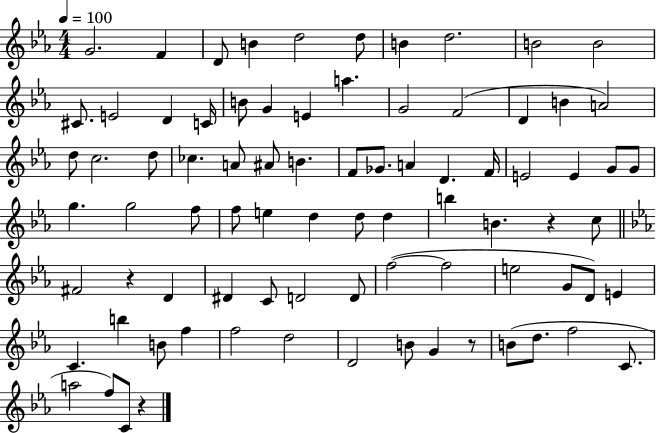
X:1
T:
M:4/4
L:1/8
Q:1/4=100
K:Eb
G6 F2 | D =B2 d4 d | =B2 d6 | =B4 =B4 |
^C3/2 =E4 D2 =C/2 | =B G2 =E2 =a3 | G4 (F4 | D2 =B2 =A4) |
d c6 d | _c3 =A ^A =B3 | F _G3/2 =A2 D3 F/2 | =E4 =E2 G G |
g3 g4 f | f =e2 d2 d d2 | =b2 =B3 z2 c ||
K:Eb
^F4 z2 D2 | ^D2 C =D4 =D | (f4- f4 | =e4 G D) =E2 |
C3 =b2 =B f2 | f4 d4 | D4 =B G2 z | (=B d3/2 f4 C3/2 |
=a4 f) C z2 |]